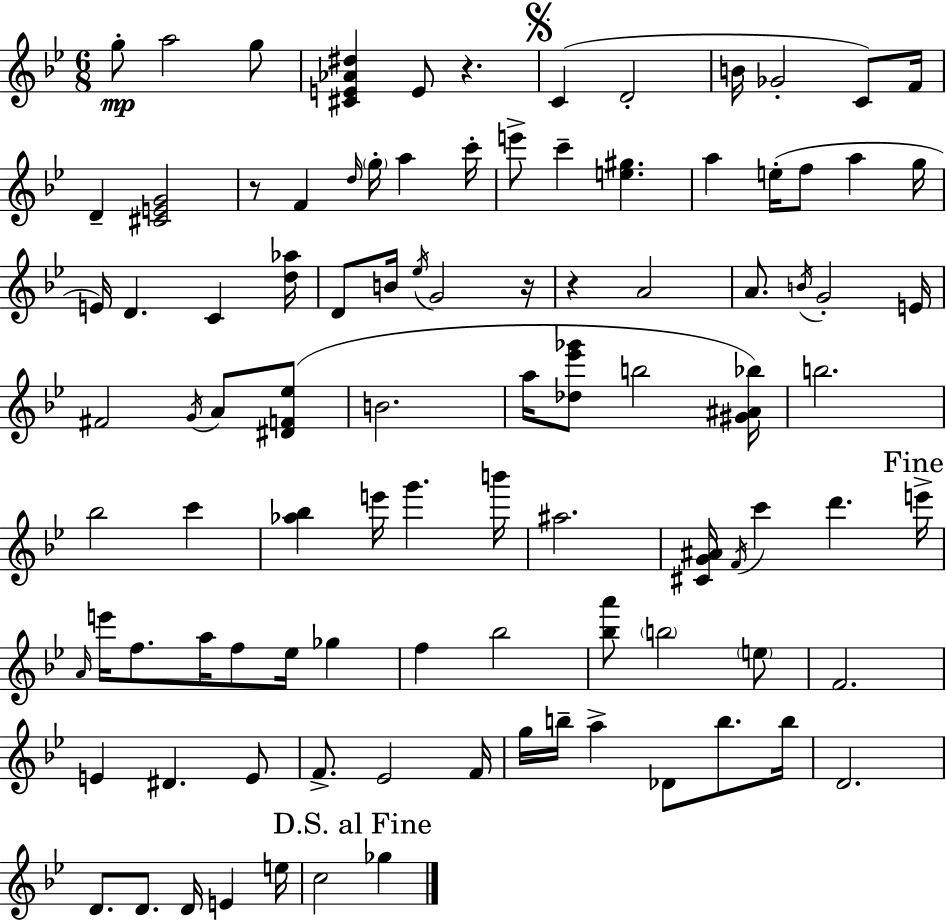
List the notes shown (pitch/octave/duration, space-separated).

G5/e A5/h G5/e [C#4,E4,Ab4,D#5]/q E4/e R/q. C4/q D4/h B4/s Gb4/h C4/e F4/s D4/q [C#4,E4,G4]/h R/e F4/q {D5/s} G5/s A5/q C6/s E6/e C6/q [E5,G#5]/q. A5/q E5/s F5/e A5/q G5/s E4/s D4/q. C4/q [D5,Ab5]/s D4/e B4/s {Eb5/s} G4/h R/s R/q A4/h A4/e. {B4/s} G4/h E4/s F#4/h {G4/s} A4/e [D#4,F4,Eb5]/e B4/h. A5/s [Db5,Eb6,Gb6]/e B5/h [G#4,A#4,Bb5]/s B5/h. Bb5/h C6/q [Ab5,Bb5]/q E6/s G6/q. B6/s A#5/h. [C#4,G4,A#4]/s {F4/s} C6/q D6/q. E6/s {A4/s} E6/s F5/e. A5/s F5/e Eb5/s Gb5/q F5/q Bb5/h [Bb5,A6]/e B5/h E5/e F4/h. E4/q D#4/q. E4/e F4/e. Eb4/h F4/s G5/s B5/s A5/q Db4/e B5/e. B5/s D4/h. D4/e. D4/e. D4/s E4/q E5/s C5/h Gb5/q